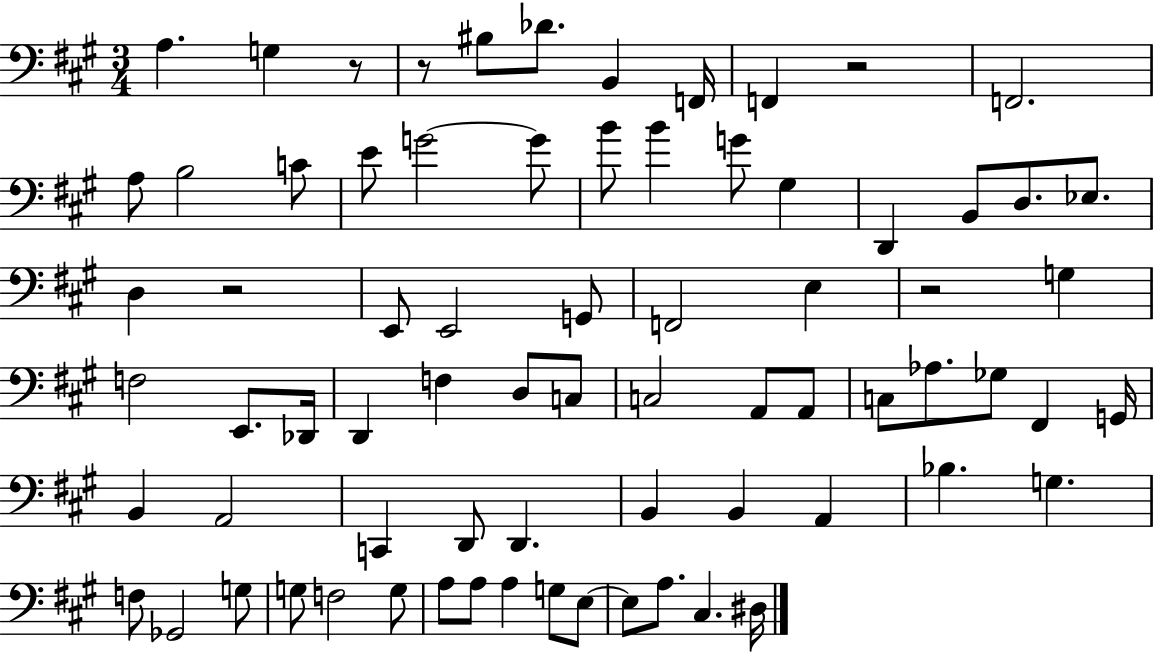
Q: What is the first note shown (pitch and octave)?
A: A3